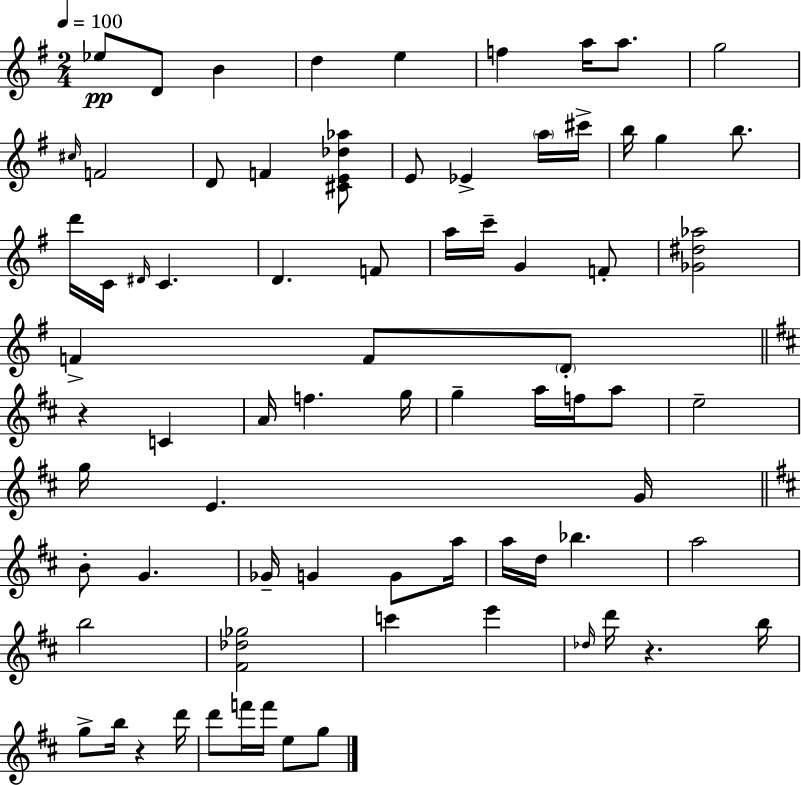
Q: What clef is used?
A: treble